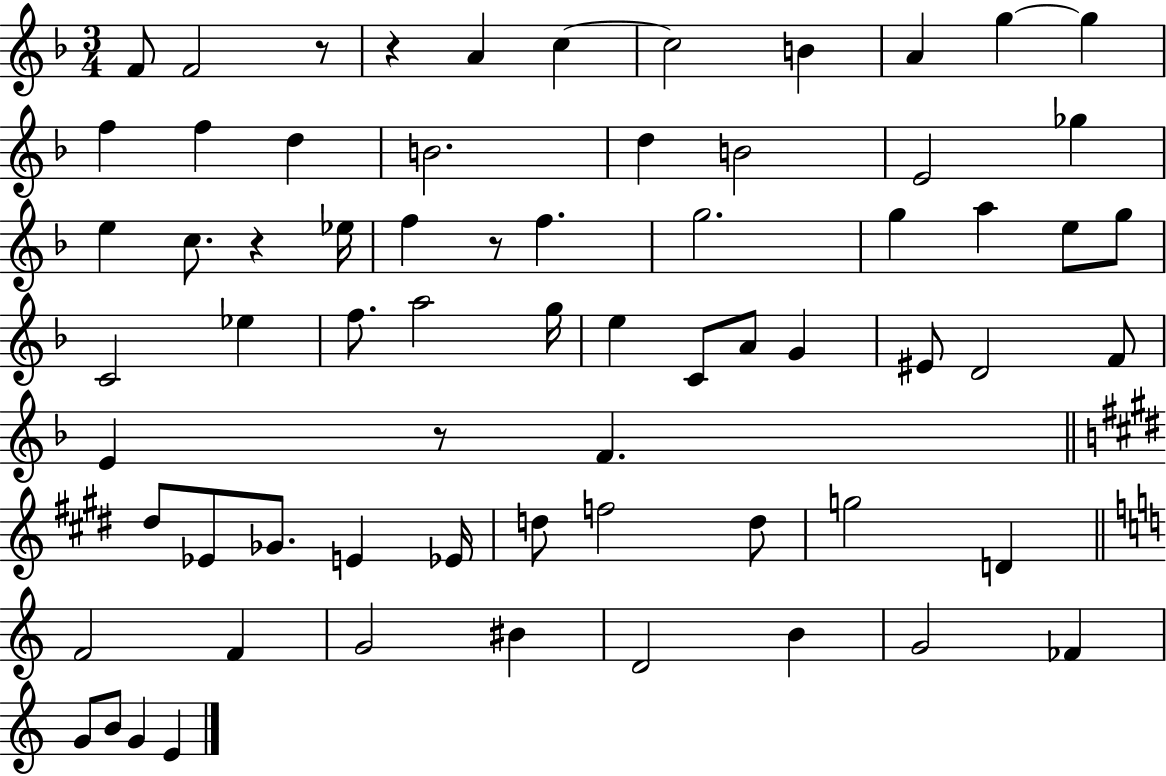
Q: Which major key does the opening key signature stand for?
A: F major